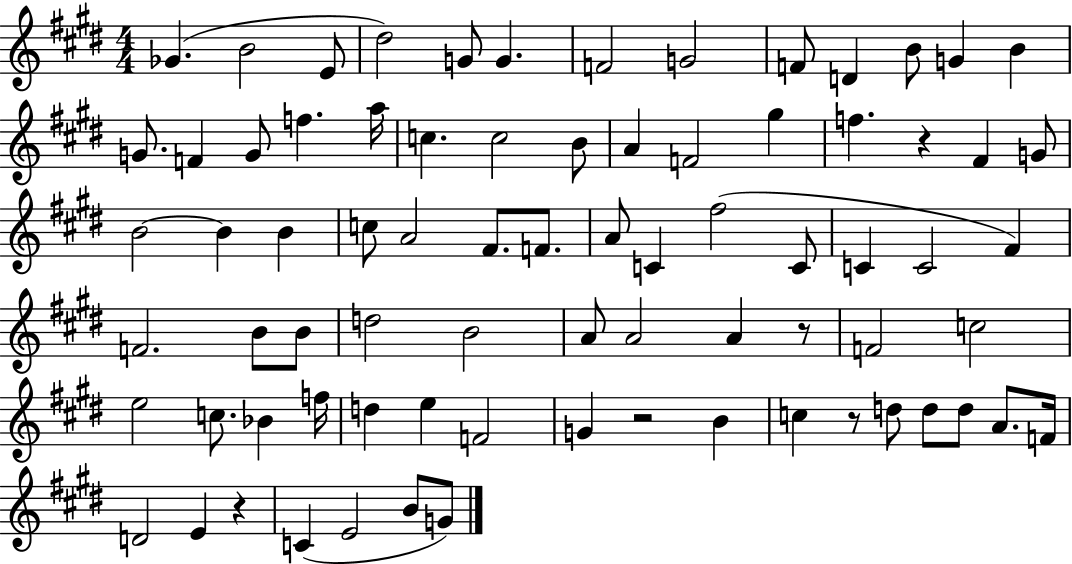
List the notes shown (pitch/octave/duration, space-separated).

Gb4/q. B4/h E4/e D#5/h G4/e G4/q. F4/h G4/h F4/e D4/q B4/e G4/q B4/q G4/e. F4/q G4/e F5/q. A5/s C5/q. C5/h B4/e A4/q F4/h G#5/q F5/q. R/q F#4/q G4/e B4/h B4/q B4/q C5/e A4/h F#4/e. F4/e. A4/e C4/q F#5/h C4/e C4/q C4/h F#4/q F4/h. B4/e B4/e D5/h B4/h A4/e A4/h A4/q R/e F4/h C5/h E5/h C5/e. Bb4/q F5/s D5/q E5/q F4/h G4/q R/h B4/q C5/q R/e D5/e D5/e D5/e A4/e. F4/s D4/h E4/q R/q C4/q E4/h B4/e G4/e